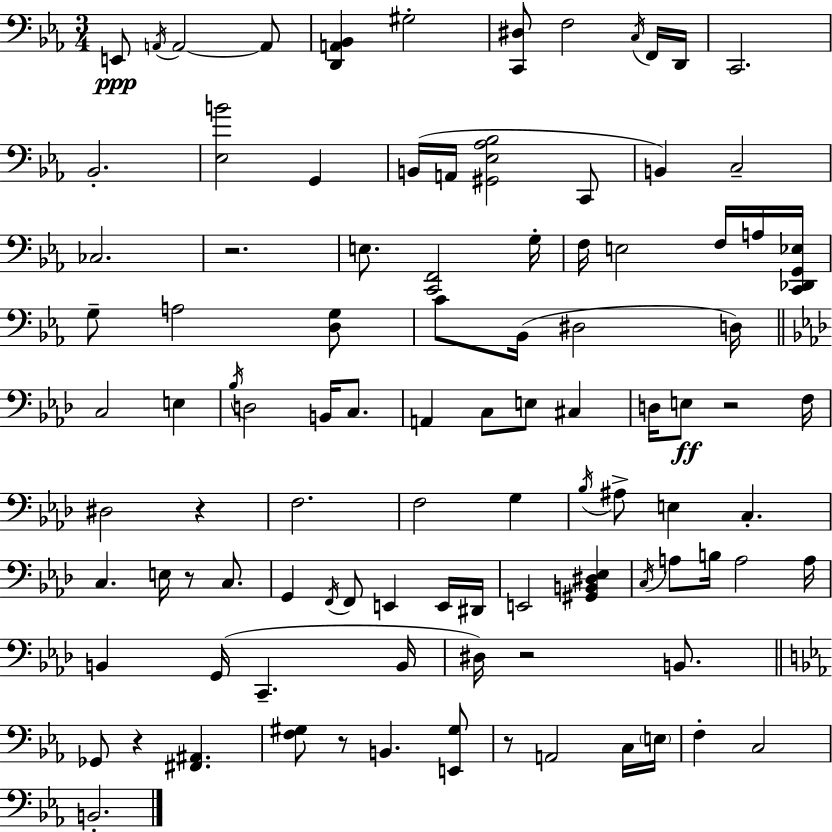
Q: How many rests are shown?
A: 8